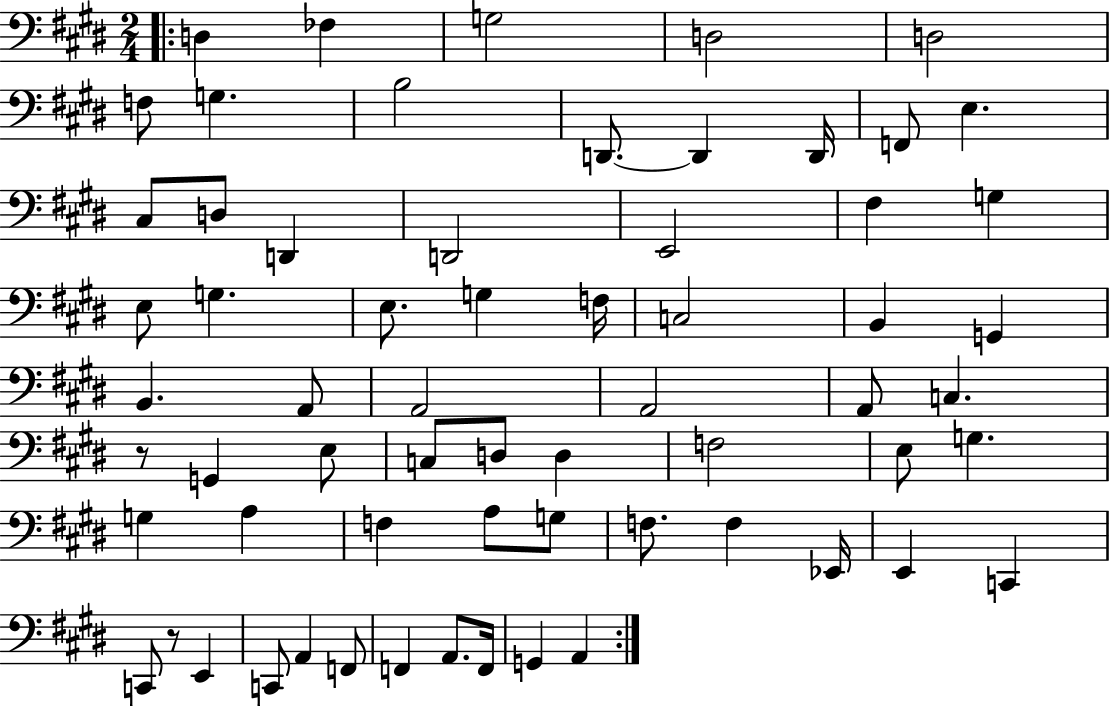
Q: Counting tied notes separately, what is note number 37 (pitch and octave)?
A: C3